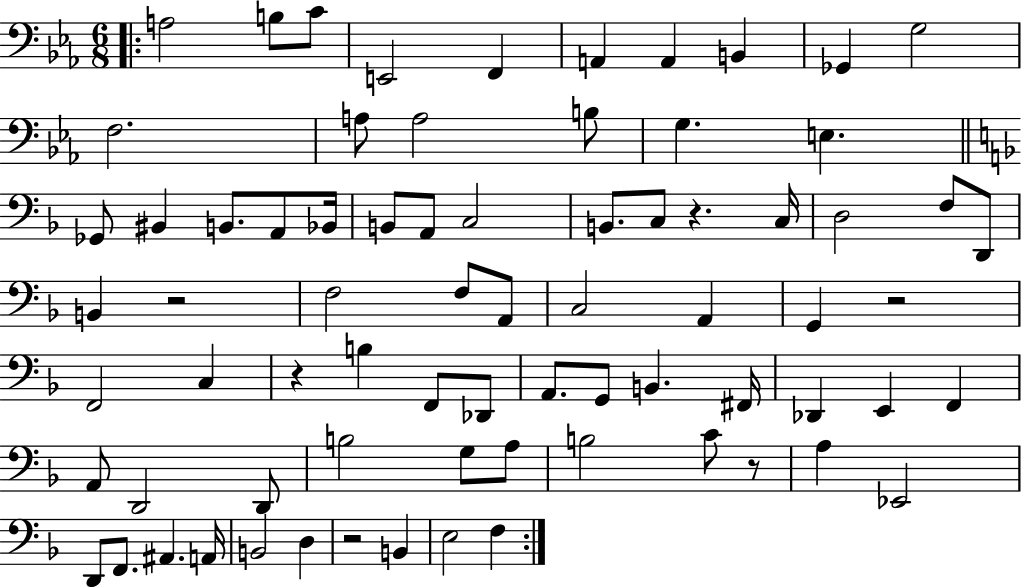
A3/h B3/e C4/e E2/h F2/q A2/q A2/q B2/q Gb2/q G3/h F3/h. A3/e A3/h B3/e G3/q. E3/q. Gb2/e B#2/q B2/e. A2/e Bb2/s B2/e A2/e C3/h B2/e. C3/e R/q. C3/s D3/h F3/e D2/e B2/q R/h F3/h F3/e A2/e C3/h A2/q G2/q R/h F2/h C3/q R/q B3/q F2/e Db2/e A2/e. G2/e B2/q. F#2/s Db2/q E2/q F2/q A2/e D2/h D2/e B3/h G3/e A3/e B3/h C4/e R/e A3/q Eb2/h D2/e F2/e. A#2/q. A2/s B2/h D3/q R/h B2/q E3/h F3/q